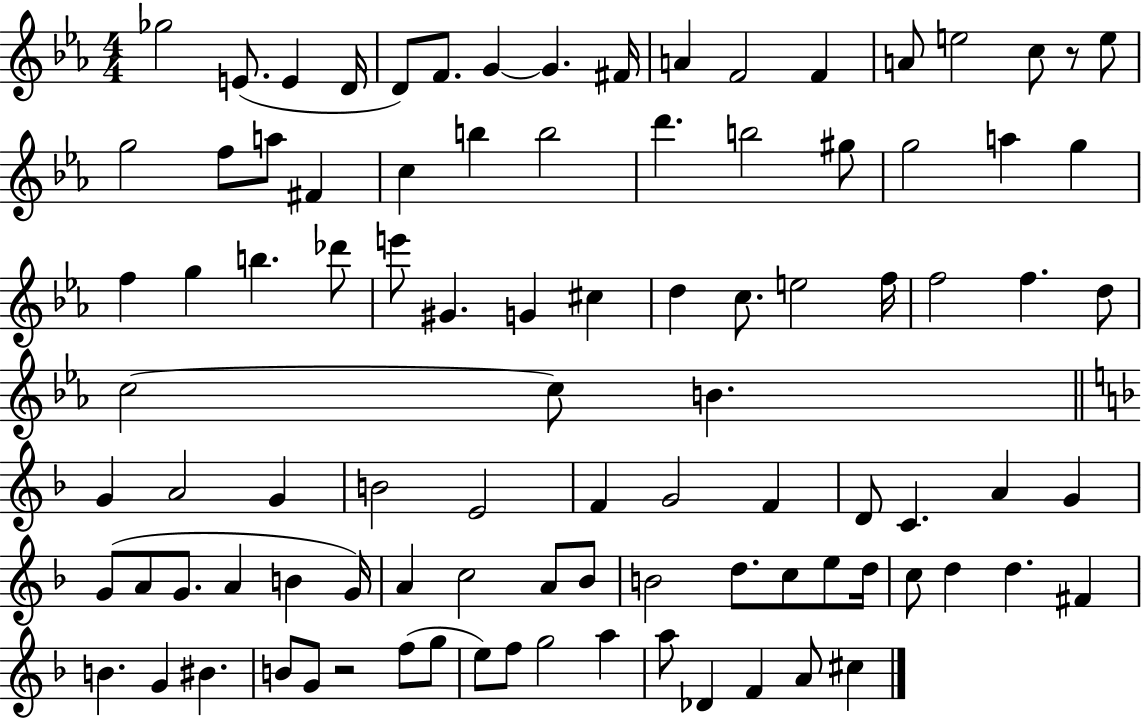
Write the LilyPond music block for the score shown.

{
  \clef treble
  \numericTimeSignature
  \time 4/4
  \key ees \major
  ges''2 e'8.( e'4 d'16 | d'8) f'8. g'4~ g'4. fis'16 | a'4 f'2 f'4 | a'8 e''2 c''8 r8 e''8 | \break g''2 f''8 a''8 fis'4 | c''4 b''4 b''2 | d'''4. b''2 gis''8 | g''2 a''4 g''4 | \break f''4 g''4 b''4. des'''8 | e'''8 gis'4. g'4 cis''4 | d''4 c''8. e''2 f''16 | f''2 f''4. d''8 | \break c''2~ c''8 b'4. | \bar "||" \break \key f \major g'4 a'2 g'4 | b'2 e'2 | f'4 g'2 f'4 | d'8 c'4. a'4 g'4 | \break g'8( a'8 g'8. a'4 b'4 g'16) | a'4 c''2 a'8 bes'8 | b'2 d''8. c''8 e''8 d''16 | c''8 d''4 d''4. fis'4 | \break b'4. g'4 bis'4. | b'8 g'8 r2 f''8( g''8 | e''8) f''8 g''2 a''4 | a''8 des'4 f'4 a'8 cis''4 | \break \bar "|."
}